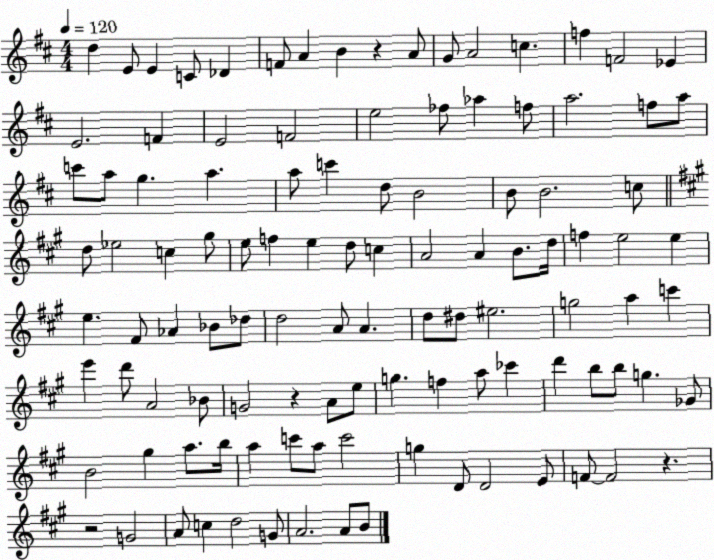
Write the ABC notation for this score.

X:1
T:
M:4/4
L:1/8
Q:1/4=120
K:D
d2 E E2 =C _D2 | =F A2 B2 z2 A | G A4 =c3 | =f2 =F4 _E2 |
E6 =F2 | E4 =F4 | e4 _f _a2 =f | a6 =f a |
=c' a g3 a3 | a =c'2 d B4 | B B6 =c ||
K:A
d _e4 =c2 g | e =f2 e2 d =c2 | A4 A2 B3/2 d/2 | =f2 e4 e2 |
e3 F _A2 _B _d | d4 A A3 | d ^d ^e6 | =g4 a2 =c'2 |
e'2 d' A4 _B | =G4 z2 A e | =g3 =f2 a _c'2 | d'2 b b =g3 _G |
B4 g2 a3/2 b/2 | a2 =c' a =c'4 | =g2 D D4 E | =F- =F4 z3 |
z4 =G4 | A =c2 d4 =G | A6 A B |]